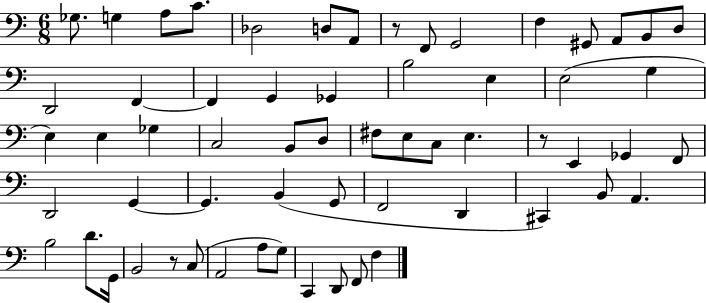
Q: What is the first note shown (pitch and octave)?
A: Gb3